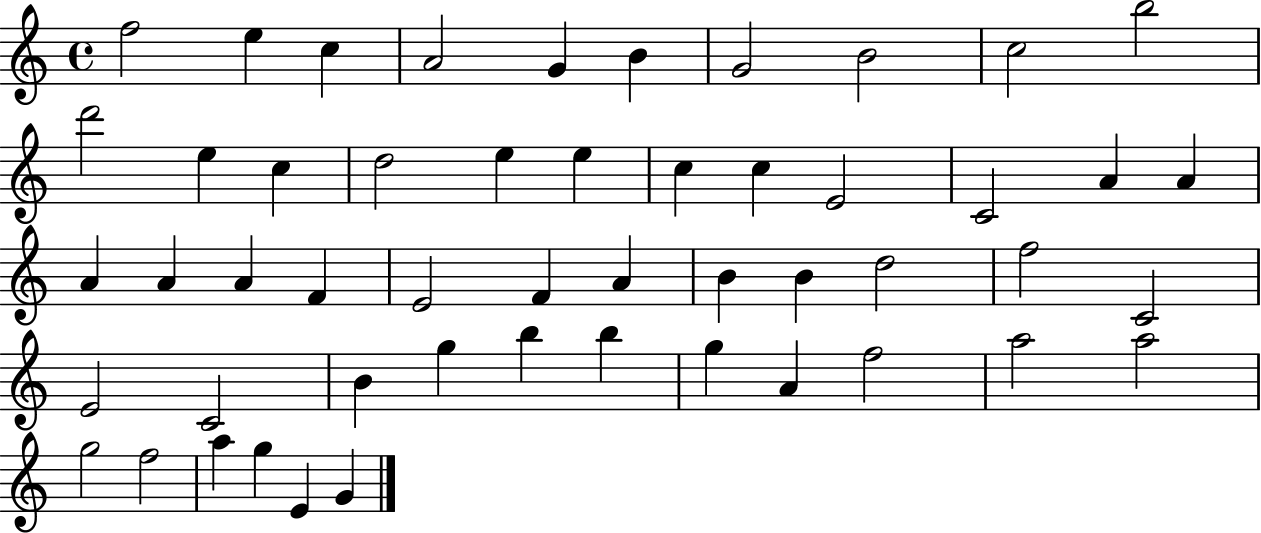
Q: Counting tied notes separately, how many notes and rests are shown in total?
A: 51